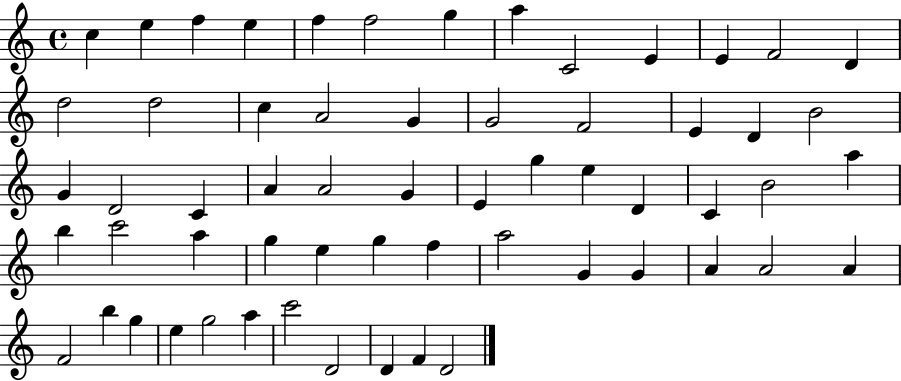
X:1
T:
M:C
L:1/8
K:C
c2 e2 f2 e2 | f2 f4 g2 | a2 C4 E2 | E2 F4 D2 |
d4 d4 | c2 A4 G2 | G4 F4 | E2 D2 B4 |
G2 D4 C2 | A2 A4 G2 | E2 g2 e2 D2 | C2 B4 a2 |
b2 c'4 a2 | g2 e2 g2 f2 | a4 G2 G2 | A2 A4 A2 |
F4 b2 g2 | e2 g4 a2 | c'4 D4 | D2 F2 D4 |]